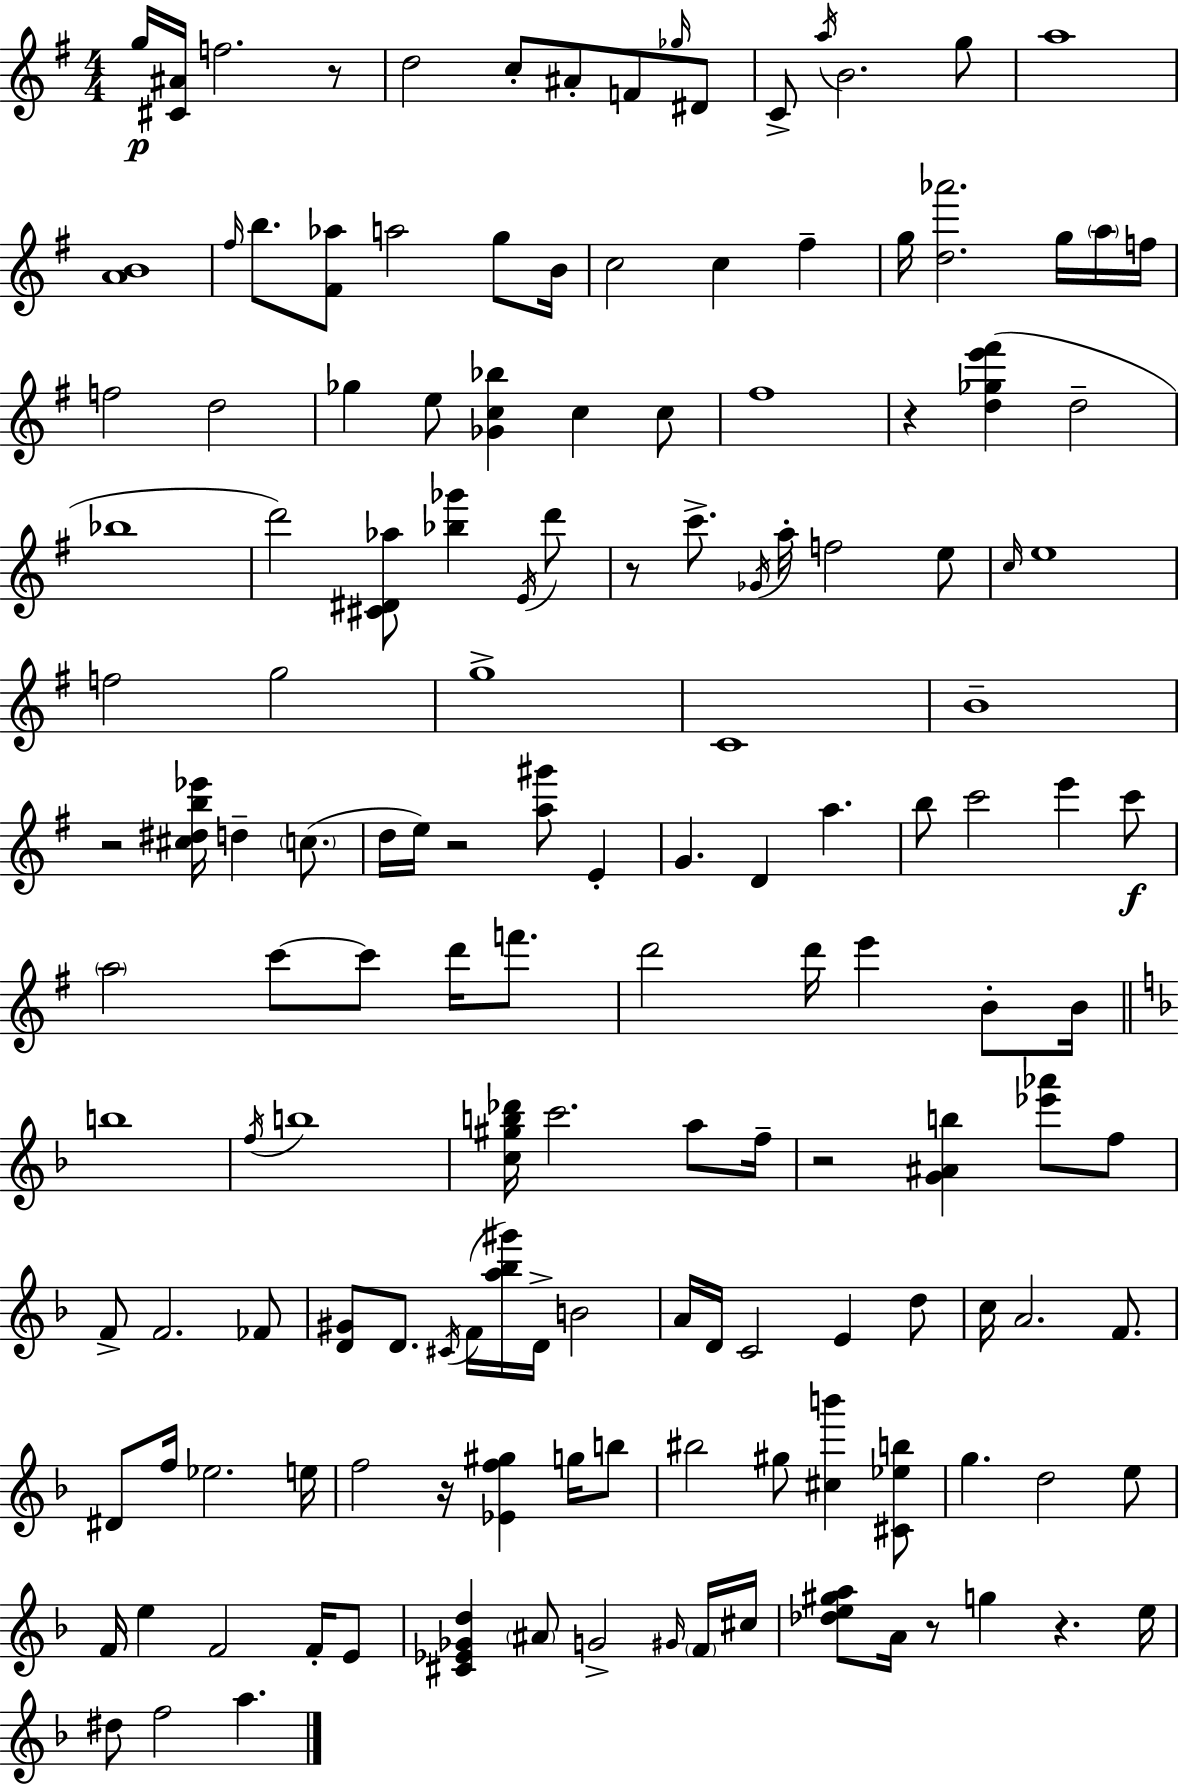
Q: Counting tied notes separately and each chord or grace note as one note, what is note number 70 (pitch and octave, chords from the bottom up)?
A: E6